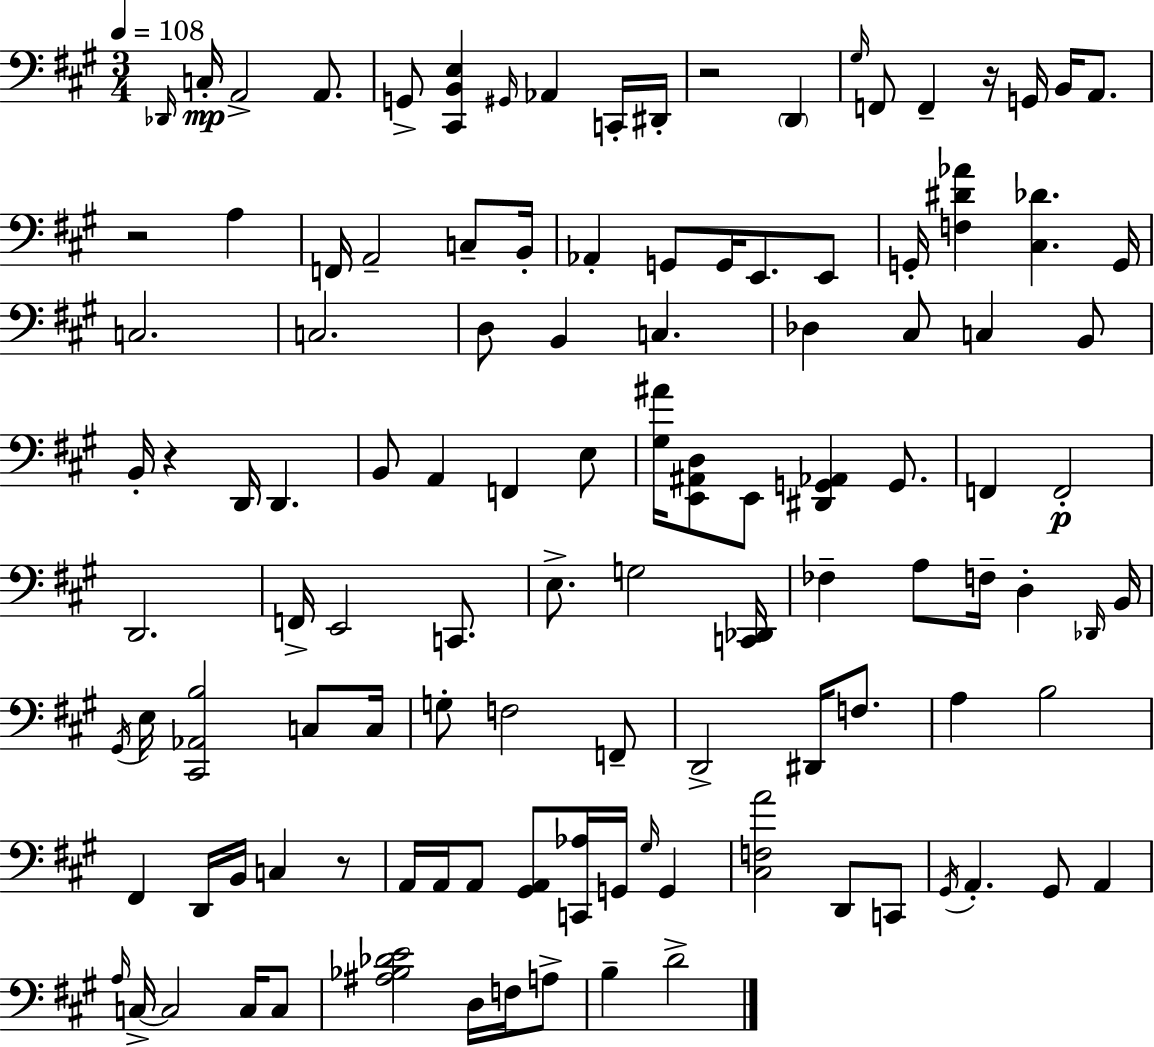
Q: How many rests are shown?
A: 5